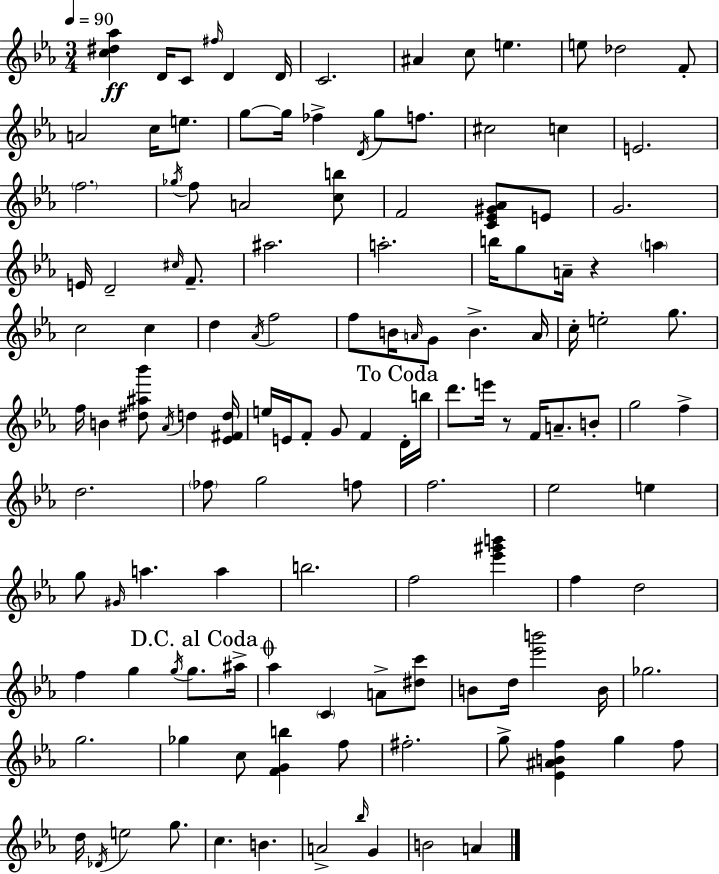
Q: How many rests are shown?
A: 2